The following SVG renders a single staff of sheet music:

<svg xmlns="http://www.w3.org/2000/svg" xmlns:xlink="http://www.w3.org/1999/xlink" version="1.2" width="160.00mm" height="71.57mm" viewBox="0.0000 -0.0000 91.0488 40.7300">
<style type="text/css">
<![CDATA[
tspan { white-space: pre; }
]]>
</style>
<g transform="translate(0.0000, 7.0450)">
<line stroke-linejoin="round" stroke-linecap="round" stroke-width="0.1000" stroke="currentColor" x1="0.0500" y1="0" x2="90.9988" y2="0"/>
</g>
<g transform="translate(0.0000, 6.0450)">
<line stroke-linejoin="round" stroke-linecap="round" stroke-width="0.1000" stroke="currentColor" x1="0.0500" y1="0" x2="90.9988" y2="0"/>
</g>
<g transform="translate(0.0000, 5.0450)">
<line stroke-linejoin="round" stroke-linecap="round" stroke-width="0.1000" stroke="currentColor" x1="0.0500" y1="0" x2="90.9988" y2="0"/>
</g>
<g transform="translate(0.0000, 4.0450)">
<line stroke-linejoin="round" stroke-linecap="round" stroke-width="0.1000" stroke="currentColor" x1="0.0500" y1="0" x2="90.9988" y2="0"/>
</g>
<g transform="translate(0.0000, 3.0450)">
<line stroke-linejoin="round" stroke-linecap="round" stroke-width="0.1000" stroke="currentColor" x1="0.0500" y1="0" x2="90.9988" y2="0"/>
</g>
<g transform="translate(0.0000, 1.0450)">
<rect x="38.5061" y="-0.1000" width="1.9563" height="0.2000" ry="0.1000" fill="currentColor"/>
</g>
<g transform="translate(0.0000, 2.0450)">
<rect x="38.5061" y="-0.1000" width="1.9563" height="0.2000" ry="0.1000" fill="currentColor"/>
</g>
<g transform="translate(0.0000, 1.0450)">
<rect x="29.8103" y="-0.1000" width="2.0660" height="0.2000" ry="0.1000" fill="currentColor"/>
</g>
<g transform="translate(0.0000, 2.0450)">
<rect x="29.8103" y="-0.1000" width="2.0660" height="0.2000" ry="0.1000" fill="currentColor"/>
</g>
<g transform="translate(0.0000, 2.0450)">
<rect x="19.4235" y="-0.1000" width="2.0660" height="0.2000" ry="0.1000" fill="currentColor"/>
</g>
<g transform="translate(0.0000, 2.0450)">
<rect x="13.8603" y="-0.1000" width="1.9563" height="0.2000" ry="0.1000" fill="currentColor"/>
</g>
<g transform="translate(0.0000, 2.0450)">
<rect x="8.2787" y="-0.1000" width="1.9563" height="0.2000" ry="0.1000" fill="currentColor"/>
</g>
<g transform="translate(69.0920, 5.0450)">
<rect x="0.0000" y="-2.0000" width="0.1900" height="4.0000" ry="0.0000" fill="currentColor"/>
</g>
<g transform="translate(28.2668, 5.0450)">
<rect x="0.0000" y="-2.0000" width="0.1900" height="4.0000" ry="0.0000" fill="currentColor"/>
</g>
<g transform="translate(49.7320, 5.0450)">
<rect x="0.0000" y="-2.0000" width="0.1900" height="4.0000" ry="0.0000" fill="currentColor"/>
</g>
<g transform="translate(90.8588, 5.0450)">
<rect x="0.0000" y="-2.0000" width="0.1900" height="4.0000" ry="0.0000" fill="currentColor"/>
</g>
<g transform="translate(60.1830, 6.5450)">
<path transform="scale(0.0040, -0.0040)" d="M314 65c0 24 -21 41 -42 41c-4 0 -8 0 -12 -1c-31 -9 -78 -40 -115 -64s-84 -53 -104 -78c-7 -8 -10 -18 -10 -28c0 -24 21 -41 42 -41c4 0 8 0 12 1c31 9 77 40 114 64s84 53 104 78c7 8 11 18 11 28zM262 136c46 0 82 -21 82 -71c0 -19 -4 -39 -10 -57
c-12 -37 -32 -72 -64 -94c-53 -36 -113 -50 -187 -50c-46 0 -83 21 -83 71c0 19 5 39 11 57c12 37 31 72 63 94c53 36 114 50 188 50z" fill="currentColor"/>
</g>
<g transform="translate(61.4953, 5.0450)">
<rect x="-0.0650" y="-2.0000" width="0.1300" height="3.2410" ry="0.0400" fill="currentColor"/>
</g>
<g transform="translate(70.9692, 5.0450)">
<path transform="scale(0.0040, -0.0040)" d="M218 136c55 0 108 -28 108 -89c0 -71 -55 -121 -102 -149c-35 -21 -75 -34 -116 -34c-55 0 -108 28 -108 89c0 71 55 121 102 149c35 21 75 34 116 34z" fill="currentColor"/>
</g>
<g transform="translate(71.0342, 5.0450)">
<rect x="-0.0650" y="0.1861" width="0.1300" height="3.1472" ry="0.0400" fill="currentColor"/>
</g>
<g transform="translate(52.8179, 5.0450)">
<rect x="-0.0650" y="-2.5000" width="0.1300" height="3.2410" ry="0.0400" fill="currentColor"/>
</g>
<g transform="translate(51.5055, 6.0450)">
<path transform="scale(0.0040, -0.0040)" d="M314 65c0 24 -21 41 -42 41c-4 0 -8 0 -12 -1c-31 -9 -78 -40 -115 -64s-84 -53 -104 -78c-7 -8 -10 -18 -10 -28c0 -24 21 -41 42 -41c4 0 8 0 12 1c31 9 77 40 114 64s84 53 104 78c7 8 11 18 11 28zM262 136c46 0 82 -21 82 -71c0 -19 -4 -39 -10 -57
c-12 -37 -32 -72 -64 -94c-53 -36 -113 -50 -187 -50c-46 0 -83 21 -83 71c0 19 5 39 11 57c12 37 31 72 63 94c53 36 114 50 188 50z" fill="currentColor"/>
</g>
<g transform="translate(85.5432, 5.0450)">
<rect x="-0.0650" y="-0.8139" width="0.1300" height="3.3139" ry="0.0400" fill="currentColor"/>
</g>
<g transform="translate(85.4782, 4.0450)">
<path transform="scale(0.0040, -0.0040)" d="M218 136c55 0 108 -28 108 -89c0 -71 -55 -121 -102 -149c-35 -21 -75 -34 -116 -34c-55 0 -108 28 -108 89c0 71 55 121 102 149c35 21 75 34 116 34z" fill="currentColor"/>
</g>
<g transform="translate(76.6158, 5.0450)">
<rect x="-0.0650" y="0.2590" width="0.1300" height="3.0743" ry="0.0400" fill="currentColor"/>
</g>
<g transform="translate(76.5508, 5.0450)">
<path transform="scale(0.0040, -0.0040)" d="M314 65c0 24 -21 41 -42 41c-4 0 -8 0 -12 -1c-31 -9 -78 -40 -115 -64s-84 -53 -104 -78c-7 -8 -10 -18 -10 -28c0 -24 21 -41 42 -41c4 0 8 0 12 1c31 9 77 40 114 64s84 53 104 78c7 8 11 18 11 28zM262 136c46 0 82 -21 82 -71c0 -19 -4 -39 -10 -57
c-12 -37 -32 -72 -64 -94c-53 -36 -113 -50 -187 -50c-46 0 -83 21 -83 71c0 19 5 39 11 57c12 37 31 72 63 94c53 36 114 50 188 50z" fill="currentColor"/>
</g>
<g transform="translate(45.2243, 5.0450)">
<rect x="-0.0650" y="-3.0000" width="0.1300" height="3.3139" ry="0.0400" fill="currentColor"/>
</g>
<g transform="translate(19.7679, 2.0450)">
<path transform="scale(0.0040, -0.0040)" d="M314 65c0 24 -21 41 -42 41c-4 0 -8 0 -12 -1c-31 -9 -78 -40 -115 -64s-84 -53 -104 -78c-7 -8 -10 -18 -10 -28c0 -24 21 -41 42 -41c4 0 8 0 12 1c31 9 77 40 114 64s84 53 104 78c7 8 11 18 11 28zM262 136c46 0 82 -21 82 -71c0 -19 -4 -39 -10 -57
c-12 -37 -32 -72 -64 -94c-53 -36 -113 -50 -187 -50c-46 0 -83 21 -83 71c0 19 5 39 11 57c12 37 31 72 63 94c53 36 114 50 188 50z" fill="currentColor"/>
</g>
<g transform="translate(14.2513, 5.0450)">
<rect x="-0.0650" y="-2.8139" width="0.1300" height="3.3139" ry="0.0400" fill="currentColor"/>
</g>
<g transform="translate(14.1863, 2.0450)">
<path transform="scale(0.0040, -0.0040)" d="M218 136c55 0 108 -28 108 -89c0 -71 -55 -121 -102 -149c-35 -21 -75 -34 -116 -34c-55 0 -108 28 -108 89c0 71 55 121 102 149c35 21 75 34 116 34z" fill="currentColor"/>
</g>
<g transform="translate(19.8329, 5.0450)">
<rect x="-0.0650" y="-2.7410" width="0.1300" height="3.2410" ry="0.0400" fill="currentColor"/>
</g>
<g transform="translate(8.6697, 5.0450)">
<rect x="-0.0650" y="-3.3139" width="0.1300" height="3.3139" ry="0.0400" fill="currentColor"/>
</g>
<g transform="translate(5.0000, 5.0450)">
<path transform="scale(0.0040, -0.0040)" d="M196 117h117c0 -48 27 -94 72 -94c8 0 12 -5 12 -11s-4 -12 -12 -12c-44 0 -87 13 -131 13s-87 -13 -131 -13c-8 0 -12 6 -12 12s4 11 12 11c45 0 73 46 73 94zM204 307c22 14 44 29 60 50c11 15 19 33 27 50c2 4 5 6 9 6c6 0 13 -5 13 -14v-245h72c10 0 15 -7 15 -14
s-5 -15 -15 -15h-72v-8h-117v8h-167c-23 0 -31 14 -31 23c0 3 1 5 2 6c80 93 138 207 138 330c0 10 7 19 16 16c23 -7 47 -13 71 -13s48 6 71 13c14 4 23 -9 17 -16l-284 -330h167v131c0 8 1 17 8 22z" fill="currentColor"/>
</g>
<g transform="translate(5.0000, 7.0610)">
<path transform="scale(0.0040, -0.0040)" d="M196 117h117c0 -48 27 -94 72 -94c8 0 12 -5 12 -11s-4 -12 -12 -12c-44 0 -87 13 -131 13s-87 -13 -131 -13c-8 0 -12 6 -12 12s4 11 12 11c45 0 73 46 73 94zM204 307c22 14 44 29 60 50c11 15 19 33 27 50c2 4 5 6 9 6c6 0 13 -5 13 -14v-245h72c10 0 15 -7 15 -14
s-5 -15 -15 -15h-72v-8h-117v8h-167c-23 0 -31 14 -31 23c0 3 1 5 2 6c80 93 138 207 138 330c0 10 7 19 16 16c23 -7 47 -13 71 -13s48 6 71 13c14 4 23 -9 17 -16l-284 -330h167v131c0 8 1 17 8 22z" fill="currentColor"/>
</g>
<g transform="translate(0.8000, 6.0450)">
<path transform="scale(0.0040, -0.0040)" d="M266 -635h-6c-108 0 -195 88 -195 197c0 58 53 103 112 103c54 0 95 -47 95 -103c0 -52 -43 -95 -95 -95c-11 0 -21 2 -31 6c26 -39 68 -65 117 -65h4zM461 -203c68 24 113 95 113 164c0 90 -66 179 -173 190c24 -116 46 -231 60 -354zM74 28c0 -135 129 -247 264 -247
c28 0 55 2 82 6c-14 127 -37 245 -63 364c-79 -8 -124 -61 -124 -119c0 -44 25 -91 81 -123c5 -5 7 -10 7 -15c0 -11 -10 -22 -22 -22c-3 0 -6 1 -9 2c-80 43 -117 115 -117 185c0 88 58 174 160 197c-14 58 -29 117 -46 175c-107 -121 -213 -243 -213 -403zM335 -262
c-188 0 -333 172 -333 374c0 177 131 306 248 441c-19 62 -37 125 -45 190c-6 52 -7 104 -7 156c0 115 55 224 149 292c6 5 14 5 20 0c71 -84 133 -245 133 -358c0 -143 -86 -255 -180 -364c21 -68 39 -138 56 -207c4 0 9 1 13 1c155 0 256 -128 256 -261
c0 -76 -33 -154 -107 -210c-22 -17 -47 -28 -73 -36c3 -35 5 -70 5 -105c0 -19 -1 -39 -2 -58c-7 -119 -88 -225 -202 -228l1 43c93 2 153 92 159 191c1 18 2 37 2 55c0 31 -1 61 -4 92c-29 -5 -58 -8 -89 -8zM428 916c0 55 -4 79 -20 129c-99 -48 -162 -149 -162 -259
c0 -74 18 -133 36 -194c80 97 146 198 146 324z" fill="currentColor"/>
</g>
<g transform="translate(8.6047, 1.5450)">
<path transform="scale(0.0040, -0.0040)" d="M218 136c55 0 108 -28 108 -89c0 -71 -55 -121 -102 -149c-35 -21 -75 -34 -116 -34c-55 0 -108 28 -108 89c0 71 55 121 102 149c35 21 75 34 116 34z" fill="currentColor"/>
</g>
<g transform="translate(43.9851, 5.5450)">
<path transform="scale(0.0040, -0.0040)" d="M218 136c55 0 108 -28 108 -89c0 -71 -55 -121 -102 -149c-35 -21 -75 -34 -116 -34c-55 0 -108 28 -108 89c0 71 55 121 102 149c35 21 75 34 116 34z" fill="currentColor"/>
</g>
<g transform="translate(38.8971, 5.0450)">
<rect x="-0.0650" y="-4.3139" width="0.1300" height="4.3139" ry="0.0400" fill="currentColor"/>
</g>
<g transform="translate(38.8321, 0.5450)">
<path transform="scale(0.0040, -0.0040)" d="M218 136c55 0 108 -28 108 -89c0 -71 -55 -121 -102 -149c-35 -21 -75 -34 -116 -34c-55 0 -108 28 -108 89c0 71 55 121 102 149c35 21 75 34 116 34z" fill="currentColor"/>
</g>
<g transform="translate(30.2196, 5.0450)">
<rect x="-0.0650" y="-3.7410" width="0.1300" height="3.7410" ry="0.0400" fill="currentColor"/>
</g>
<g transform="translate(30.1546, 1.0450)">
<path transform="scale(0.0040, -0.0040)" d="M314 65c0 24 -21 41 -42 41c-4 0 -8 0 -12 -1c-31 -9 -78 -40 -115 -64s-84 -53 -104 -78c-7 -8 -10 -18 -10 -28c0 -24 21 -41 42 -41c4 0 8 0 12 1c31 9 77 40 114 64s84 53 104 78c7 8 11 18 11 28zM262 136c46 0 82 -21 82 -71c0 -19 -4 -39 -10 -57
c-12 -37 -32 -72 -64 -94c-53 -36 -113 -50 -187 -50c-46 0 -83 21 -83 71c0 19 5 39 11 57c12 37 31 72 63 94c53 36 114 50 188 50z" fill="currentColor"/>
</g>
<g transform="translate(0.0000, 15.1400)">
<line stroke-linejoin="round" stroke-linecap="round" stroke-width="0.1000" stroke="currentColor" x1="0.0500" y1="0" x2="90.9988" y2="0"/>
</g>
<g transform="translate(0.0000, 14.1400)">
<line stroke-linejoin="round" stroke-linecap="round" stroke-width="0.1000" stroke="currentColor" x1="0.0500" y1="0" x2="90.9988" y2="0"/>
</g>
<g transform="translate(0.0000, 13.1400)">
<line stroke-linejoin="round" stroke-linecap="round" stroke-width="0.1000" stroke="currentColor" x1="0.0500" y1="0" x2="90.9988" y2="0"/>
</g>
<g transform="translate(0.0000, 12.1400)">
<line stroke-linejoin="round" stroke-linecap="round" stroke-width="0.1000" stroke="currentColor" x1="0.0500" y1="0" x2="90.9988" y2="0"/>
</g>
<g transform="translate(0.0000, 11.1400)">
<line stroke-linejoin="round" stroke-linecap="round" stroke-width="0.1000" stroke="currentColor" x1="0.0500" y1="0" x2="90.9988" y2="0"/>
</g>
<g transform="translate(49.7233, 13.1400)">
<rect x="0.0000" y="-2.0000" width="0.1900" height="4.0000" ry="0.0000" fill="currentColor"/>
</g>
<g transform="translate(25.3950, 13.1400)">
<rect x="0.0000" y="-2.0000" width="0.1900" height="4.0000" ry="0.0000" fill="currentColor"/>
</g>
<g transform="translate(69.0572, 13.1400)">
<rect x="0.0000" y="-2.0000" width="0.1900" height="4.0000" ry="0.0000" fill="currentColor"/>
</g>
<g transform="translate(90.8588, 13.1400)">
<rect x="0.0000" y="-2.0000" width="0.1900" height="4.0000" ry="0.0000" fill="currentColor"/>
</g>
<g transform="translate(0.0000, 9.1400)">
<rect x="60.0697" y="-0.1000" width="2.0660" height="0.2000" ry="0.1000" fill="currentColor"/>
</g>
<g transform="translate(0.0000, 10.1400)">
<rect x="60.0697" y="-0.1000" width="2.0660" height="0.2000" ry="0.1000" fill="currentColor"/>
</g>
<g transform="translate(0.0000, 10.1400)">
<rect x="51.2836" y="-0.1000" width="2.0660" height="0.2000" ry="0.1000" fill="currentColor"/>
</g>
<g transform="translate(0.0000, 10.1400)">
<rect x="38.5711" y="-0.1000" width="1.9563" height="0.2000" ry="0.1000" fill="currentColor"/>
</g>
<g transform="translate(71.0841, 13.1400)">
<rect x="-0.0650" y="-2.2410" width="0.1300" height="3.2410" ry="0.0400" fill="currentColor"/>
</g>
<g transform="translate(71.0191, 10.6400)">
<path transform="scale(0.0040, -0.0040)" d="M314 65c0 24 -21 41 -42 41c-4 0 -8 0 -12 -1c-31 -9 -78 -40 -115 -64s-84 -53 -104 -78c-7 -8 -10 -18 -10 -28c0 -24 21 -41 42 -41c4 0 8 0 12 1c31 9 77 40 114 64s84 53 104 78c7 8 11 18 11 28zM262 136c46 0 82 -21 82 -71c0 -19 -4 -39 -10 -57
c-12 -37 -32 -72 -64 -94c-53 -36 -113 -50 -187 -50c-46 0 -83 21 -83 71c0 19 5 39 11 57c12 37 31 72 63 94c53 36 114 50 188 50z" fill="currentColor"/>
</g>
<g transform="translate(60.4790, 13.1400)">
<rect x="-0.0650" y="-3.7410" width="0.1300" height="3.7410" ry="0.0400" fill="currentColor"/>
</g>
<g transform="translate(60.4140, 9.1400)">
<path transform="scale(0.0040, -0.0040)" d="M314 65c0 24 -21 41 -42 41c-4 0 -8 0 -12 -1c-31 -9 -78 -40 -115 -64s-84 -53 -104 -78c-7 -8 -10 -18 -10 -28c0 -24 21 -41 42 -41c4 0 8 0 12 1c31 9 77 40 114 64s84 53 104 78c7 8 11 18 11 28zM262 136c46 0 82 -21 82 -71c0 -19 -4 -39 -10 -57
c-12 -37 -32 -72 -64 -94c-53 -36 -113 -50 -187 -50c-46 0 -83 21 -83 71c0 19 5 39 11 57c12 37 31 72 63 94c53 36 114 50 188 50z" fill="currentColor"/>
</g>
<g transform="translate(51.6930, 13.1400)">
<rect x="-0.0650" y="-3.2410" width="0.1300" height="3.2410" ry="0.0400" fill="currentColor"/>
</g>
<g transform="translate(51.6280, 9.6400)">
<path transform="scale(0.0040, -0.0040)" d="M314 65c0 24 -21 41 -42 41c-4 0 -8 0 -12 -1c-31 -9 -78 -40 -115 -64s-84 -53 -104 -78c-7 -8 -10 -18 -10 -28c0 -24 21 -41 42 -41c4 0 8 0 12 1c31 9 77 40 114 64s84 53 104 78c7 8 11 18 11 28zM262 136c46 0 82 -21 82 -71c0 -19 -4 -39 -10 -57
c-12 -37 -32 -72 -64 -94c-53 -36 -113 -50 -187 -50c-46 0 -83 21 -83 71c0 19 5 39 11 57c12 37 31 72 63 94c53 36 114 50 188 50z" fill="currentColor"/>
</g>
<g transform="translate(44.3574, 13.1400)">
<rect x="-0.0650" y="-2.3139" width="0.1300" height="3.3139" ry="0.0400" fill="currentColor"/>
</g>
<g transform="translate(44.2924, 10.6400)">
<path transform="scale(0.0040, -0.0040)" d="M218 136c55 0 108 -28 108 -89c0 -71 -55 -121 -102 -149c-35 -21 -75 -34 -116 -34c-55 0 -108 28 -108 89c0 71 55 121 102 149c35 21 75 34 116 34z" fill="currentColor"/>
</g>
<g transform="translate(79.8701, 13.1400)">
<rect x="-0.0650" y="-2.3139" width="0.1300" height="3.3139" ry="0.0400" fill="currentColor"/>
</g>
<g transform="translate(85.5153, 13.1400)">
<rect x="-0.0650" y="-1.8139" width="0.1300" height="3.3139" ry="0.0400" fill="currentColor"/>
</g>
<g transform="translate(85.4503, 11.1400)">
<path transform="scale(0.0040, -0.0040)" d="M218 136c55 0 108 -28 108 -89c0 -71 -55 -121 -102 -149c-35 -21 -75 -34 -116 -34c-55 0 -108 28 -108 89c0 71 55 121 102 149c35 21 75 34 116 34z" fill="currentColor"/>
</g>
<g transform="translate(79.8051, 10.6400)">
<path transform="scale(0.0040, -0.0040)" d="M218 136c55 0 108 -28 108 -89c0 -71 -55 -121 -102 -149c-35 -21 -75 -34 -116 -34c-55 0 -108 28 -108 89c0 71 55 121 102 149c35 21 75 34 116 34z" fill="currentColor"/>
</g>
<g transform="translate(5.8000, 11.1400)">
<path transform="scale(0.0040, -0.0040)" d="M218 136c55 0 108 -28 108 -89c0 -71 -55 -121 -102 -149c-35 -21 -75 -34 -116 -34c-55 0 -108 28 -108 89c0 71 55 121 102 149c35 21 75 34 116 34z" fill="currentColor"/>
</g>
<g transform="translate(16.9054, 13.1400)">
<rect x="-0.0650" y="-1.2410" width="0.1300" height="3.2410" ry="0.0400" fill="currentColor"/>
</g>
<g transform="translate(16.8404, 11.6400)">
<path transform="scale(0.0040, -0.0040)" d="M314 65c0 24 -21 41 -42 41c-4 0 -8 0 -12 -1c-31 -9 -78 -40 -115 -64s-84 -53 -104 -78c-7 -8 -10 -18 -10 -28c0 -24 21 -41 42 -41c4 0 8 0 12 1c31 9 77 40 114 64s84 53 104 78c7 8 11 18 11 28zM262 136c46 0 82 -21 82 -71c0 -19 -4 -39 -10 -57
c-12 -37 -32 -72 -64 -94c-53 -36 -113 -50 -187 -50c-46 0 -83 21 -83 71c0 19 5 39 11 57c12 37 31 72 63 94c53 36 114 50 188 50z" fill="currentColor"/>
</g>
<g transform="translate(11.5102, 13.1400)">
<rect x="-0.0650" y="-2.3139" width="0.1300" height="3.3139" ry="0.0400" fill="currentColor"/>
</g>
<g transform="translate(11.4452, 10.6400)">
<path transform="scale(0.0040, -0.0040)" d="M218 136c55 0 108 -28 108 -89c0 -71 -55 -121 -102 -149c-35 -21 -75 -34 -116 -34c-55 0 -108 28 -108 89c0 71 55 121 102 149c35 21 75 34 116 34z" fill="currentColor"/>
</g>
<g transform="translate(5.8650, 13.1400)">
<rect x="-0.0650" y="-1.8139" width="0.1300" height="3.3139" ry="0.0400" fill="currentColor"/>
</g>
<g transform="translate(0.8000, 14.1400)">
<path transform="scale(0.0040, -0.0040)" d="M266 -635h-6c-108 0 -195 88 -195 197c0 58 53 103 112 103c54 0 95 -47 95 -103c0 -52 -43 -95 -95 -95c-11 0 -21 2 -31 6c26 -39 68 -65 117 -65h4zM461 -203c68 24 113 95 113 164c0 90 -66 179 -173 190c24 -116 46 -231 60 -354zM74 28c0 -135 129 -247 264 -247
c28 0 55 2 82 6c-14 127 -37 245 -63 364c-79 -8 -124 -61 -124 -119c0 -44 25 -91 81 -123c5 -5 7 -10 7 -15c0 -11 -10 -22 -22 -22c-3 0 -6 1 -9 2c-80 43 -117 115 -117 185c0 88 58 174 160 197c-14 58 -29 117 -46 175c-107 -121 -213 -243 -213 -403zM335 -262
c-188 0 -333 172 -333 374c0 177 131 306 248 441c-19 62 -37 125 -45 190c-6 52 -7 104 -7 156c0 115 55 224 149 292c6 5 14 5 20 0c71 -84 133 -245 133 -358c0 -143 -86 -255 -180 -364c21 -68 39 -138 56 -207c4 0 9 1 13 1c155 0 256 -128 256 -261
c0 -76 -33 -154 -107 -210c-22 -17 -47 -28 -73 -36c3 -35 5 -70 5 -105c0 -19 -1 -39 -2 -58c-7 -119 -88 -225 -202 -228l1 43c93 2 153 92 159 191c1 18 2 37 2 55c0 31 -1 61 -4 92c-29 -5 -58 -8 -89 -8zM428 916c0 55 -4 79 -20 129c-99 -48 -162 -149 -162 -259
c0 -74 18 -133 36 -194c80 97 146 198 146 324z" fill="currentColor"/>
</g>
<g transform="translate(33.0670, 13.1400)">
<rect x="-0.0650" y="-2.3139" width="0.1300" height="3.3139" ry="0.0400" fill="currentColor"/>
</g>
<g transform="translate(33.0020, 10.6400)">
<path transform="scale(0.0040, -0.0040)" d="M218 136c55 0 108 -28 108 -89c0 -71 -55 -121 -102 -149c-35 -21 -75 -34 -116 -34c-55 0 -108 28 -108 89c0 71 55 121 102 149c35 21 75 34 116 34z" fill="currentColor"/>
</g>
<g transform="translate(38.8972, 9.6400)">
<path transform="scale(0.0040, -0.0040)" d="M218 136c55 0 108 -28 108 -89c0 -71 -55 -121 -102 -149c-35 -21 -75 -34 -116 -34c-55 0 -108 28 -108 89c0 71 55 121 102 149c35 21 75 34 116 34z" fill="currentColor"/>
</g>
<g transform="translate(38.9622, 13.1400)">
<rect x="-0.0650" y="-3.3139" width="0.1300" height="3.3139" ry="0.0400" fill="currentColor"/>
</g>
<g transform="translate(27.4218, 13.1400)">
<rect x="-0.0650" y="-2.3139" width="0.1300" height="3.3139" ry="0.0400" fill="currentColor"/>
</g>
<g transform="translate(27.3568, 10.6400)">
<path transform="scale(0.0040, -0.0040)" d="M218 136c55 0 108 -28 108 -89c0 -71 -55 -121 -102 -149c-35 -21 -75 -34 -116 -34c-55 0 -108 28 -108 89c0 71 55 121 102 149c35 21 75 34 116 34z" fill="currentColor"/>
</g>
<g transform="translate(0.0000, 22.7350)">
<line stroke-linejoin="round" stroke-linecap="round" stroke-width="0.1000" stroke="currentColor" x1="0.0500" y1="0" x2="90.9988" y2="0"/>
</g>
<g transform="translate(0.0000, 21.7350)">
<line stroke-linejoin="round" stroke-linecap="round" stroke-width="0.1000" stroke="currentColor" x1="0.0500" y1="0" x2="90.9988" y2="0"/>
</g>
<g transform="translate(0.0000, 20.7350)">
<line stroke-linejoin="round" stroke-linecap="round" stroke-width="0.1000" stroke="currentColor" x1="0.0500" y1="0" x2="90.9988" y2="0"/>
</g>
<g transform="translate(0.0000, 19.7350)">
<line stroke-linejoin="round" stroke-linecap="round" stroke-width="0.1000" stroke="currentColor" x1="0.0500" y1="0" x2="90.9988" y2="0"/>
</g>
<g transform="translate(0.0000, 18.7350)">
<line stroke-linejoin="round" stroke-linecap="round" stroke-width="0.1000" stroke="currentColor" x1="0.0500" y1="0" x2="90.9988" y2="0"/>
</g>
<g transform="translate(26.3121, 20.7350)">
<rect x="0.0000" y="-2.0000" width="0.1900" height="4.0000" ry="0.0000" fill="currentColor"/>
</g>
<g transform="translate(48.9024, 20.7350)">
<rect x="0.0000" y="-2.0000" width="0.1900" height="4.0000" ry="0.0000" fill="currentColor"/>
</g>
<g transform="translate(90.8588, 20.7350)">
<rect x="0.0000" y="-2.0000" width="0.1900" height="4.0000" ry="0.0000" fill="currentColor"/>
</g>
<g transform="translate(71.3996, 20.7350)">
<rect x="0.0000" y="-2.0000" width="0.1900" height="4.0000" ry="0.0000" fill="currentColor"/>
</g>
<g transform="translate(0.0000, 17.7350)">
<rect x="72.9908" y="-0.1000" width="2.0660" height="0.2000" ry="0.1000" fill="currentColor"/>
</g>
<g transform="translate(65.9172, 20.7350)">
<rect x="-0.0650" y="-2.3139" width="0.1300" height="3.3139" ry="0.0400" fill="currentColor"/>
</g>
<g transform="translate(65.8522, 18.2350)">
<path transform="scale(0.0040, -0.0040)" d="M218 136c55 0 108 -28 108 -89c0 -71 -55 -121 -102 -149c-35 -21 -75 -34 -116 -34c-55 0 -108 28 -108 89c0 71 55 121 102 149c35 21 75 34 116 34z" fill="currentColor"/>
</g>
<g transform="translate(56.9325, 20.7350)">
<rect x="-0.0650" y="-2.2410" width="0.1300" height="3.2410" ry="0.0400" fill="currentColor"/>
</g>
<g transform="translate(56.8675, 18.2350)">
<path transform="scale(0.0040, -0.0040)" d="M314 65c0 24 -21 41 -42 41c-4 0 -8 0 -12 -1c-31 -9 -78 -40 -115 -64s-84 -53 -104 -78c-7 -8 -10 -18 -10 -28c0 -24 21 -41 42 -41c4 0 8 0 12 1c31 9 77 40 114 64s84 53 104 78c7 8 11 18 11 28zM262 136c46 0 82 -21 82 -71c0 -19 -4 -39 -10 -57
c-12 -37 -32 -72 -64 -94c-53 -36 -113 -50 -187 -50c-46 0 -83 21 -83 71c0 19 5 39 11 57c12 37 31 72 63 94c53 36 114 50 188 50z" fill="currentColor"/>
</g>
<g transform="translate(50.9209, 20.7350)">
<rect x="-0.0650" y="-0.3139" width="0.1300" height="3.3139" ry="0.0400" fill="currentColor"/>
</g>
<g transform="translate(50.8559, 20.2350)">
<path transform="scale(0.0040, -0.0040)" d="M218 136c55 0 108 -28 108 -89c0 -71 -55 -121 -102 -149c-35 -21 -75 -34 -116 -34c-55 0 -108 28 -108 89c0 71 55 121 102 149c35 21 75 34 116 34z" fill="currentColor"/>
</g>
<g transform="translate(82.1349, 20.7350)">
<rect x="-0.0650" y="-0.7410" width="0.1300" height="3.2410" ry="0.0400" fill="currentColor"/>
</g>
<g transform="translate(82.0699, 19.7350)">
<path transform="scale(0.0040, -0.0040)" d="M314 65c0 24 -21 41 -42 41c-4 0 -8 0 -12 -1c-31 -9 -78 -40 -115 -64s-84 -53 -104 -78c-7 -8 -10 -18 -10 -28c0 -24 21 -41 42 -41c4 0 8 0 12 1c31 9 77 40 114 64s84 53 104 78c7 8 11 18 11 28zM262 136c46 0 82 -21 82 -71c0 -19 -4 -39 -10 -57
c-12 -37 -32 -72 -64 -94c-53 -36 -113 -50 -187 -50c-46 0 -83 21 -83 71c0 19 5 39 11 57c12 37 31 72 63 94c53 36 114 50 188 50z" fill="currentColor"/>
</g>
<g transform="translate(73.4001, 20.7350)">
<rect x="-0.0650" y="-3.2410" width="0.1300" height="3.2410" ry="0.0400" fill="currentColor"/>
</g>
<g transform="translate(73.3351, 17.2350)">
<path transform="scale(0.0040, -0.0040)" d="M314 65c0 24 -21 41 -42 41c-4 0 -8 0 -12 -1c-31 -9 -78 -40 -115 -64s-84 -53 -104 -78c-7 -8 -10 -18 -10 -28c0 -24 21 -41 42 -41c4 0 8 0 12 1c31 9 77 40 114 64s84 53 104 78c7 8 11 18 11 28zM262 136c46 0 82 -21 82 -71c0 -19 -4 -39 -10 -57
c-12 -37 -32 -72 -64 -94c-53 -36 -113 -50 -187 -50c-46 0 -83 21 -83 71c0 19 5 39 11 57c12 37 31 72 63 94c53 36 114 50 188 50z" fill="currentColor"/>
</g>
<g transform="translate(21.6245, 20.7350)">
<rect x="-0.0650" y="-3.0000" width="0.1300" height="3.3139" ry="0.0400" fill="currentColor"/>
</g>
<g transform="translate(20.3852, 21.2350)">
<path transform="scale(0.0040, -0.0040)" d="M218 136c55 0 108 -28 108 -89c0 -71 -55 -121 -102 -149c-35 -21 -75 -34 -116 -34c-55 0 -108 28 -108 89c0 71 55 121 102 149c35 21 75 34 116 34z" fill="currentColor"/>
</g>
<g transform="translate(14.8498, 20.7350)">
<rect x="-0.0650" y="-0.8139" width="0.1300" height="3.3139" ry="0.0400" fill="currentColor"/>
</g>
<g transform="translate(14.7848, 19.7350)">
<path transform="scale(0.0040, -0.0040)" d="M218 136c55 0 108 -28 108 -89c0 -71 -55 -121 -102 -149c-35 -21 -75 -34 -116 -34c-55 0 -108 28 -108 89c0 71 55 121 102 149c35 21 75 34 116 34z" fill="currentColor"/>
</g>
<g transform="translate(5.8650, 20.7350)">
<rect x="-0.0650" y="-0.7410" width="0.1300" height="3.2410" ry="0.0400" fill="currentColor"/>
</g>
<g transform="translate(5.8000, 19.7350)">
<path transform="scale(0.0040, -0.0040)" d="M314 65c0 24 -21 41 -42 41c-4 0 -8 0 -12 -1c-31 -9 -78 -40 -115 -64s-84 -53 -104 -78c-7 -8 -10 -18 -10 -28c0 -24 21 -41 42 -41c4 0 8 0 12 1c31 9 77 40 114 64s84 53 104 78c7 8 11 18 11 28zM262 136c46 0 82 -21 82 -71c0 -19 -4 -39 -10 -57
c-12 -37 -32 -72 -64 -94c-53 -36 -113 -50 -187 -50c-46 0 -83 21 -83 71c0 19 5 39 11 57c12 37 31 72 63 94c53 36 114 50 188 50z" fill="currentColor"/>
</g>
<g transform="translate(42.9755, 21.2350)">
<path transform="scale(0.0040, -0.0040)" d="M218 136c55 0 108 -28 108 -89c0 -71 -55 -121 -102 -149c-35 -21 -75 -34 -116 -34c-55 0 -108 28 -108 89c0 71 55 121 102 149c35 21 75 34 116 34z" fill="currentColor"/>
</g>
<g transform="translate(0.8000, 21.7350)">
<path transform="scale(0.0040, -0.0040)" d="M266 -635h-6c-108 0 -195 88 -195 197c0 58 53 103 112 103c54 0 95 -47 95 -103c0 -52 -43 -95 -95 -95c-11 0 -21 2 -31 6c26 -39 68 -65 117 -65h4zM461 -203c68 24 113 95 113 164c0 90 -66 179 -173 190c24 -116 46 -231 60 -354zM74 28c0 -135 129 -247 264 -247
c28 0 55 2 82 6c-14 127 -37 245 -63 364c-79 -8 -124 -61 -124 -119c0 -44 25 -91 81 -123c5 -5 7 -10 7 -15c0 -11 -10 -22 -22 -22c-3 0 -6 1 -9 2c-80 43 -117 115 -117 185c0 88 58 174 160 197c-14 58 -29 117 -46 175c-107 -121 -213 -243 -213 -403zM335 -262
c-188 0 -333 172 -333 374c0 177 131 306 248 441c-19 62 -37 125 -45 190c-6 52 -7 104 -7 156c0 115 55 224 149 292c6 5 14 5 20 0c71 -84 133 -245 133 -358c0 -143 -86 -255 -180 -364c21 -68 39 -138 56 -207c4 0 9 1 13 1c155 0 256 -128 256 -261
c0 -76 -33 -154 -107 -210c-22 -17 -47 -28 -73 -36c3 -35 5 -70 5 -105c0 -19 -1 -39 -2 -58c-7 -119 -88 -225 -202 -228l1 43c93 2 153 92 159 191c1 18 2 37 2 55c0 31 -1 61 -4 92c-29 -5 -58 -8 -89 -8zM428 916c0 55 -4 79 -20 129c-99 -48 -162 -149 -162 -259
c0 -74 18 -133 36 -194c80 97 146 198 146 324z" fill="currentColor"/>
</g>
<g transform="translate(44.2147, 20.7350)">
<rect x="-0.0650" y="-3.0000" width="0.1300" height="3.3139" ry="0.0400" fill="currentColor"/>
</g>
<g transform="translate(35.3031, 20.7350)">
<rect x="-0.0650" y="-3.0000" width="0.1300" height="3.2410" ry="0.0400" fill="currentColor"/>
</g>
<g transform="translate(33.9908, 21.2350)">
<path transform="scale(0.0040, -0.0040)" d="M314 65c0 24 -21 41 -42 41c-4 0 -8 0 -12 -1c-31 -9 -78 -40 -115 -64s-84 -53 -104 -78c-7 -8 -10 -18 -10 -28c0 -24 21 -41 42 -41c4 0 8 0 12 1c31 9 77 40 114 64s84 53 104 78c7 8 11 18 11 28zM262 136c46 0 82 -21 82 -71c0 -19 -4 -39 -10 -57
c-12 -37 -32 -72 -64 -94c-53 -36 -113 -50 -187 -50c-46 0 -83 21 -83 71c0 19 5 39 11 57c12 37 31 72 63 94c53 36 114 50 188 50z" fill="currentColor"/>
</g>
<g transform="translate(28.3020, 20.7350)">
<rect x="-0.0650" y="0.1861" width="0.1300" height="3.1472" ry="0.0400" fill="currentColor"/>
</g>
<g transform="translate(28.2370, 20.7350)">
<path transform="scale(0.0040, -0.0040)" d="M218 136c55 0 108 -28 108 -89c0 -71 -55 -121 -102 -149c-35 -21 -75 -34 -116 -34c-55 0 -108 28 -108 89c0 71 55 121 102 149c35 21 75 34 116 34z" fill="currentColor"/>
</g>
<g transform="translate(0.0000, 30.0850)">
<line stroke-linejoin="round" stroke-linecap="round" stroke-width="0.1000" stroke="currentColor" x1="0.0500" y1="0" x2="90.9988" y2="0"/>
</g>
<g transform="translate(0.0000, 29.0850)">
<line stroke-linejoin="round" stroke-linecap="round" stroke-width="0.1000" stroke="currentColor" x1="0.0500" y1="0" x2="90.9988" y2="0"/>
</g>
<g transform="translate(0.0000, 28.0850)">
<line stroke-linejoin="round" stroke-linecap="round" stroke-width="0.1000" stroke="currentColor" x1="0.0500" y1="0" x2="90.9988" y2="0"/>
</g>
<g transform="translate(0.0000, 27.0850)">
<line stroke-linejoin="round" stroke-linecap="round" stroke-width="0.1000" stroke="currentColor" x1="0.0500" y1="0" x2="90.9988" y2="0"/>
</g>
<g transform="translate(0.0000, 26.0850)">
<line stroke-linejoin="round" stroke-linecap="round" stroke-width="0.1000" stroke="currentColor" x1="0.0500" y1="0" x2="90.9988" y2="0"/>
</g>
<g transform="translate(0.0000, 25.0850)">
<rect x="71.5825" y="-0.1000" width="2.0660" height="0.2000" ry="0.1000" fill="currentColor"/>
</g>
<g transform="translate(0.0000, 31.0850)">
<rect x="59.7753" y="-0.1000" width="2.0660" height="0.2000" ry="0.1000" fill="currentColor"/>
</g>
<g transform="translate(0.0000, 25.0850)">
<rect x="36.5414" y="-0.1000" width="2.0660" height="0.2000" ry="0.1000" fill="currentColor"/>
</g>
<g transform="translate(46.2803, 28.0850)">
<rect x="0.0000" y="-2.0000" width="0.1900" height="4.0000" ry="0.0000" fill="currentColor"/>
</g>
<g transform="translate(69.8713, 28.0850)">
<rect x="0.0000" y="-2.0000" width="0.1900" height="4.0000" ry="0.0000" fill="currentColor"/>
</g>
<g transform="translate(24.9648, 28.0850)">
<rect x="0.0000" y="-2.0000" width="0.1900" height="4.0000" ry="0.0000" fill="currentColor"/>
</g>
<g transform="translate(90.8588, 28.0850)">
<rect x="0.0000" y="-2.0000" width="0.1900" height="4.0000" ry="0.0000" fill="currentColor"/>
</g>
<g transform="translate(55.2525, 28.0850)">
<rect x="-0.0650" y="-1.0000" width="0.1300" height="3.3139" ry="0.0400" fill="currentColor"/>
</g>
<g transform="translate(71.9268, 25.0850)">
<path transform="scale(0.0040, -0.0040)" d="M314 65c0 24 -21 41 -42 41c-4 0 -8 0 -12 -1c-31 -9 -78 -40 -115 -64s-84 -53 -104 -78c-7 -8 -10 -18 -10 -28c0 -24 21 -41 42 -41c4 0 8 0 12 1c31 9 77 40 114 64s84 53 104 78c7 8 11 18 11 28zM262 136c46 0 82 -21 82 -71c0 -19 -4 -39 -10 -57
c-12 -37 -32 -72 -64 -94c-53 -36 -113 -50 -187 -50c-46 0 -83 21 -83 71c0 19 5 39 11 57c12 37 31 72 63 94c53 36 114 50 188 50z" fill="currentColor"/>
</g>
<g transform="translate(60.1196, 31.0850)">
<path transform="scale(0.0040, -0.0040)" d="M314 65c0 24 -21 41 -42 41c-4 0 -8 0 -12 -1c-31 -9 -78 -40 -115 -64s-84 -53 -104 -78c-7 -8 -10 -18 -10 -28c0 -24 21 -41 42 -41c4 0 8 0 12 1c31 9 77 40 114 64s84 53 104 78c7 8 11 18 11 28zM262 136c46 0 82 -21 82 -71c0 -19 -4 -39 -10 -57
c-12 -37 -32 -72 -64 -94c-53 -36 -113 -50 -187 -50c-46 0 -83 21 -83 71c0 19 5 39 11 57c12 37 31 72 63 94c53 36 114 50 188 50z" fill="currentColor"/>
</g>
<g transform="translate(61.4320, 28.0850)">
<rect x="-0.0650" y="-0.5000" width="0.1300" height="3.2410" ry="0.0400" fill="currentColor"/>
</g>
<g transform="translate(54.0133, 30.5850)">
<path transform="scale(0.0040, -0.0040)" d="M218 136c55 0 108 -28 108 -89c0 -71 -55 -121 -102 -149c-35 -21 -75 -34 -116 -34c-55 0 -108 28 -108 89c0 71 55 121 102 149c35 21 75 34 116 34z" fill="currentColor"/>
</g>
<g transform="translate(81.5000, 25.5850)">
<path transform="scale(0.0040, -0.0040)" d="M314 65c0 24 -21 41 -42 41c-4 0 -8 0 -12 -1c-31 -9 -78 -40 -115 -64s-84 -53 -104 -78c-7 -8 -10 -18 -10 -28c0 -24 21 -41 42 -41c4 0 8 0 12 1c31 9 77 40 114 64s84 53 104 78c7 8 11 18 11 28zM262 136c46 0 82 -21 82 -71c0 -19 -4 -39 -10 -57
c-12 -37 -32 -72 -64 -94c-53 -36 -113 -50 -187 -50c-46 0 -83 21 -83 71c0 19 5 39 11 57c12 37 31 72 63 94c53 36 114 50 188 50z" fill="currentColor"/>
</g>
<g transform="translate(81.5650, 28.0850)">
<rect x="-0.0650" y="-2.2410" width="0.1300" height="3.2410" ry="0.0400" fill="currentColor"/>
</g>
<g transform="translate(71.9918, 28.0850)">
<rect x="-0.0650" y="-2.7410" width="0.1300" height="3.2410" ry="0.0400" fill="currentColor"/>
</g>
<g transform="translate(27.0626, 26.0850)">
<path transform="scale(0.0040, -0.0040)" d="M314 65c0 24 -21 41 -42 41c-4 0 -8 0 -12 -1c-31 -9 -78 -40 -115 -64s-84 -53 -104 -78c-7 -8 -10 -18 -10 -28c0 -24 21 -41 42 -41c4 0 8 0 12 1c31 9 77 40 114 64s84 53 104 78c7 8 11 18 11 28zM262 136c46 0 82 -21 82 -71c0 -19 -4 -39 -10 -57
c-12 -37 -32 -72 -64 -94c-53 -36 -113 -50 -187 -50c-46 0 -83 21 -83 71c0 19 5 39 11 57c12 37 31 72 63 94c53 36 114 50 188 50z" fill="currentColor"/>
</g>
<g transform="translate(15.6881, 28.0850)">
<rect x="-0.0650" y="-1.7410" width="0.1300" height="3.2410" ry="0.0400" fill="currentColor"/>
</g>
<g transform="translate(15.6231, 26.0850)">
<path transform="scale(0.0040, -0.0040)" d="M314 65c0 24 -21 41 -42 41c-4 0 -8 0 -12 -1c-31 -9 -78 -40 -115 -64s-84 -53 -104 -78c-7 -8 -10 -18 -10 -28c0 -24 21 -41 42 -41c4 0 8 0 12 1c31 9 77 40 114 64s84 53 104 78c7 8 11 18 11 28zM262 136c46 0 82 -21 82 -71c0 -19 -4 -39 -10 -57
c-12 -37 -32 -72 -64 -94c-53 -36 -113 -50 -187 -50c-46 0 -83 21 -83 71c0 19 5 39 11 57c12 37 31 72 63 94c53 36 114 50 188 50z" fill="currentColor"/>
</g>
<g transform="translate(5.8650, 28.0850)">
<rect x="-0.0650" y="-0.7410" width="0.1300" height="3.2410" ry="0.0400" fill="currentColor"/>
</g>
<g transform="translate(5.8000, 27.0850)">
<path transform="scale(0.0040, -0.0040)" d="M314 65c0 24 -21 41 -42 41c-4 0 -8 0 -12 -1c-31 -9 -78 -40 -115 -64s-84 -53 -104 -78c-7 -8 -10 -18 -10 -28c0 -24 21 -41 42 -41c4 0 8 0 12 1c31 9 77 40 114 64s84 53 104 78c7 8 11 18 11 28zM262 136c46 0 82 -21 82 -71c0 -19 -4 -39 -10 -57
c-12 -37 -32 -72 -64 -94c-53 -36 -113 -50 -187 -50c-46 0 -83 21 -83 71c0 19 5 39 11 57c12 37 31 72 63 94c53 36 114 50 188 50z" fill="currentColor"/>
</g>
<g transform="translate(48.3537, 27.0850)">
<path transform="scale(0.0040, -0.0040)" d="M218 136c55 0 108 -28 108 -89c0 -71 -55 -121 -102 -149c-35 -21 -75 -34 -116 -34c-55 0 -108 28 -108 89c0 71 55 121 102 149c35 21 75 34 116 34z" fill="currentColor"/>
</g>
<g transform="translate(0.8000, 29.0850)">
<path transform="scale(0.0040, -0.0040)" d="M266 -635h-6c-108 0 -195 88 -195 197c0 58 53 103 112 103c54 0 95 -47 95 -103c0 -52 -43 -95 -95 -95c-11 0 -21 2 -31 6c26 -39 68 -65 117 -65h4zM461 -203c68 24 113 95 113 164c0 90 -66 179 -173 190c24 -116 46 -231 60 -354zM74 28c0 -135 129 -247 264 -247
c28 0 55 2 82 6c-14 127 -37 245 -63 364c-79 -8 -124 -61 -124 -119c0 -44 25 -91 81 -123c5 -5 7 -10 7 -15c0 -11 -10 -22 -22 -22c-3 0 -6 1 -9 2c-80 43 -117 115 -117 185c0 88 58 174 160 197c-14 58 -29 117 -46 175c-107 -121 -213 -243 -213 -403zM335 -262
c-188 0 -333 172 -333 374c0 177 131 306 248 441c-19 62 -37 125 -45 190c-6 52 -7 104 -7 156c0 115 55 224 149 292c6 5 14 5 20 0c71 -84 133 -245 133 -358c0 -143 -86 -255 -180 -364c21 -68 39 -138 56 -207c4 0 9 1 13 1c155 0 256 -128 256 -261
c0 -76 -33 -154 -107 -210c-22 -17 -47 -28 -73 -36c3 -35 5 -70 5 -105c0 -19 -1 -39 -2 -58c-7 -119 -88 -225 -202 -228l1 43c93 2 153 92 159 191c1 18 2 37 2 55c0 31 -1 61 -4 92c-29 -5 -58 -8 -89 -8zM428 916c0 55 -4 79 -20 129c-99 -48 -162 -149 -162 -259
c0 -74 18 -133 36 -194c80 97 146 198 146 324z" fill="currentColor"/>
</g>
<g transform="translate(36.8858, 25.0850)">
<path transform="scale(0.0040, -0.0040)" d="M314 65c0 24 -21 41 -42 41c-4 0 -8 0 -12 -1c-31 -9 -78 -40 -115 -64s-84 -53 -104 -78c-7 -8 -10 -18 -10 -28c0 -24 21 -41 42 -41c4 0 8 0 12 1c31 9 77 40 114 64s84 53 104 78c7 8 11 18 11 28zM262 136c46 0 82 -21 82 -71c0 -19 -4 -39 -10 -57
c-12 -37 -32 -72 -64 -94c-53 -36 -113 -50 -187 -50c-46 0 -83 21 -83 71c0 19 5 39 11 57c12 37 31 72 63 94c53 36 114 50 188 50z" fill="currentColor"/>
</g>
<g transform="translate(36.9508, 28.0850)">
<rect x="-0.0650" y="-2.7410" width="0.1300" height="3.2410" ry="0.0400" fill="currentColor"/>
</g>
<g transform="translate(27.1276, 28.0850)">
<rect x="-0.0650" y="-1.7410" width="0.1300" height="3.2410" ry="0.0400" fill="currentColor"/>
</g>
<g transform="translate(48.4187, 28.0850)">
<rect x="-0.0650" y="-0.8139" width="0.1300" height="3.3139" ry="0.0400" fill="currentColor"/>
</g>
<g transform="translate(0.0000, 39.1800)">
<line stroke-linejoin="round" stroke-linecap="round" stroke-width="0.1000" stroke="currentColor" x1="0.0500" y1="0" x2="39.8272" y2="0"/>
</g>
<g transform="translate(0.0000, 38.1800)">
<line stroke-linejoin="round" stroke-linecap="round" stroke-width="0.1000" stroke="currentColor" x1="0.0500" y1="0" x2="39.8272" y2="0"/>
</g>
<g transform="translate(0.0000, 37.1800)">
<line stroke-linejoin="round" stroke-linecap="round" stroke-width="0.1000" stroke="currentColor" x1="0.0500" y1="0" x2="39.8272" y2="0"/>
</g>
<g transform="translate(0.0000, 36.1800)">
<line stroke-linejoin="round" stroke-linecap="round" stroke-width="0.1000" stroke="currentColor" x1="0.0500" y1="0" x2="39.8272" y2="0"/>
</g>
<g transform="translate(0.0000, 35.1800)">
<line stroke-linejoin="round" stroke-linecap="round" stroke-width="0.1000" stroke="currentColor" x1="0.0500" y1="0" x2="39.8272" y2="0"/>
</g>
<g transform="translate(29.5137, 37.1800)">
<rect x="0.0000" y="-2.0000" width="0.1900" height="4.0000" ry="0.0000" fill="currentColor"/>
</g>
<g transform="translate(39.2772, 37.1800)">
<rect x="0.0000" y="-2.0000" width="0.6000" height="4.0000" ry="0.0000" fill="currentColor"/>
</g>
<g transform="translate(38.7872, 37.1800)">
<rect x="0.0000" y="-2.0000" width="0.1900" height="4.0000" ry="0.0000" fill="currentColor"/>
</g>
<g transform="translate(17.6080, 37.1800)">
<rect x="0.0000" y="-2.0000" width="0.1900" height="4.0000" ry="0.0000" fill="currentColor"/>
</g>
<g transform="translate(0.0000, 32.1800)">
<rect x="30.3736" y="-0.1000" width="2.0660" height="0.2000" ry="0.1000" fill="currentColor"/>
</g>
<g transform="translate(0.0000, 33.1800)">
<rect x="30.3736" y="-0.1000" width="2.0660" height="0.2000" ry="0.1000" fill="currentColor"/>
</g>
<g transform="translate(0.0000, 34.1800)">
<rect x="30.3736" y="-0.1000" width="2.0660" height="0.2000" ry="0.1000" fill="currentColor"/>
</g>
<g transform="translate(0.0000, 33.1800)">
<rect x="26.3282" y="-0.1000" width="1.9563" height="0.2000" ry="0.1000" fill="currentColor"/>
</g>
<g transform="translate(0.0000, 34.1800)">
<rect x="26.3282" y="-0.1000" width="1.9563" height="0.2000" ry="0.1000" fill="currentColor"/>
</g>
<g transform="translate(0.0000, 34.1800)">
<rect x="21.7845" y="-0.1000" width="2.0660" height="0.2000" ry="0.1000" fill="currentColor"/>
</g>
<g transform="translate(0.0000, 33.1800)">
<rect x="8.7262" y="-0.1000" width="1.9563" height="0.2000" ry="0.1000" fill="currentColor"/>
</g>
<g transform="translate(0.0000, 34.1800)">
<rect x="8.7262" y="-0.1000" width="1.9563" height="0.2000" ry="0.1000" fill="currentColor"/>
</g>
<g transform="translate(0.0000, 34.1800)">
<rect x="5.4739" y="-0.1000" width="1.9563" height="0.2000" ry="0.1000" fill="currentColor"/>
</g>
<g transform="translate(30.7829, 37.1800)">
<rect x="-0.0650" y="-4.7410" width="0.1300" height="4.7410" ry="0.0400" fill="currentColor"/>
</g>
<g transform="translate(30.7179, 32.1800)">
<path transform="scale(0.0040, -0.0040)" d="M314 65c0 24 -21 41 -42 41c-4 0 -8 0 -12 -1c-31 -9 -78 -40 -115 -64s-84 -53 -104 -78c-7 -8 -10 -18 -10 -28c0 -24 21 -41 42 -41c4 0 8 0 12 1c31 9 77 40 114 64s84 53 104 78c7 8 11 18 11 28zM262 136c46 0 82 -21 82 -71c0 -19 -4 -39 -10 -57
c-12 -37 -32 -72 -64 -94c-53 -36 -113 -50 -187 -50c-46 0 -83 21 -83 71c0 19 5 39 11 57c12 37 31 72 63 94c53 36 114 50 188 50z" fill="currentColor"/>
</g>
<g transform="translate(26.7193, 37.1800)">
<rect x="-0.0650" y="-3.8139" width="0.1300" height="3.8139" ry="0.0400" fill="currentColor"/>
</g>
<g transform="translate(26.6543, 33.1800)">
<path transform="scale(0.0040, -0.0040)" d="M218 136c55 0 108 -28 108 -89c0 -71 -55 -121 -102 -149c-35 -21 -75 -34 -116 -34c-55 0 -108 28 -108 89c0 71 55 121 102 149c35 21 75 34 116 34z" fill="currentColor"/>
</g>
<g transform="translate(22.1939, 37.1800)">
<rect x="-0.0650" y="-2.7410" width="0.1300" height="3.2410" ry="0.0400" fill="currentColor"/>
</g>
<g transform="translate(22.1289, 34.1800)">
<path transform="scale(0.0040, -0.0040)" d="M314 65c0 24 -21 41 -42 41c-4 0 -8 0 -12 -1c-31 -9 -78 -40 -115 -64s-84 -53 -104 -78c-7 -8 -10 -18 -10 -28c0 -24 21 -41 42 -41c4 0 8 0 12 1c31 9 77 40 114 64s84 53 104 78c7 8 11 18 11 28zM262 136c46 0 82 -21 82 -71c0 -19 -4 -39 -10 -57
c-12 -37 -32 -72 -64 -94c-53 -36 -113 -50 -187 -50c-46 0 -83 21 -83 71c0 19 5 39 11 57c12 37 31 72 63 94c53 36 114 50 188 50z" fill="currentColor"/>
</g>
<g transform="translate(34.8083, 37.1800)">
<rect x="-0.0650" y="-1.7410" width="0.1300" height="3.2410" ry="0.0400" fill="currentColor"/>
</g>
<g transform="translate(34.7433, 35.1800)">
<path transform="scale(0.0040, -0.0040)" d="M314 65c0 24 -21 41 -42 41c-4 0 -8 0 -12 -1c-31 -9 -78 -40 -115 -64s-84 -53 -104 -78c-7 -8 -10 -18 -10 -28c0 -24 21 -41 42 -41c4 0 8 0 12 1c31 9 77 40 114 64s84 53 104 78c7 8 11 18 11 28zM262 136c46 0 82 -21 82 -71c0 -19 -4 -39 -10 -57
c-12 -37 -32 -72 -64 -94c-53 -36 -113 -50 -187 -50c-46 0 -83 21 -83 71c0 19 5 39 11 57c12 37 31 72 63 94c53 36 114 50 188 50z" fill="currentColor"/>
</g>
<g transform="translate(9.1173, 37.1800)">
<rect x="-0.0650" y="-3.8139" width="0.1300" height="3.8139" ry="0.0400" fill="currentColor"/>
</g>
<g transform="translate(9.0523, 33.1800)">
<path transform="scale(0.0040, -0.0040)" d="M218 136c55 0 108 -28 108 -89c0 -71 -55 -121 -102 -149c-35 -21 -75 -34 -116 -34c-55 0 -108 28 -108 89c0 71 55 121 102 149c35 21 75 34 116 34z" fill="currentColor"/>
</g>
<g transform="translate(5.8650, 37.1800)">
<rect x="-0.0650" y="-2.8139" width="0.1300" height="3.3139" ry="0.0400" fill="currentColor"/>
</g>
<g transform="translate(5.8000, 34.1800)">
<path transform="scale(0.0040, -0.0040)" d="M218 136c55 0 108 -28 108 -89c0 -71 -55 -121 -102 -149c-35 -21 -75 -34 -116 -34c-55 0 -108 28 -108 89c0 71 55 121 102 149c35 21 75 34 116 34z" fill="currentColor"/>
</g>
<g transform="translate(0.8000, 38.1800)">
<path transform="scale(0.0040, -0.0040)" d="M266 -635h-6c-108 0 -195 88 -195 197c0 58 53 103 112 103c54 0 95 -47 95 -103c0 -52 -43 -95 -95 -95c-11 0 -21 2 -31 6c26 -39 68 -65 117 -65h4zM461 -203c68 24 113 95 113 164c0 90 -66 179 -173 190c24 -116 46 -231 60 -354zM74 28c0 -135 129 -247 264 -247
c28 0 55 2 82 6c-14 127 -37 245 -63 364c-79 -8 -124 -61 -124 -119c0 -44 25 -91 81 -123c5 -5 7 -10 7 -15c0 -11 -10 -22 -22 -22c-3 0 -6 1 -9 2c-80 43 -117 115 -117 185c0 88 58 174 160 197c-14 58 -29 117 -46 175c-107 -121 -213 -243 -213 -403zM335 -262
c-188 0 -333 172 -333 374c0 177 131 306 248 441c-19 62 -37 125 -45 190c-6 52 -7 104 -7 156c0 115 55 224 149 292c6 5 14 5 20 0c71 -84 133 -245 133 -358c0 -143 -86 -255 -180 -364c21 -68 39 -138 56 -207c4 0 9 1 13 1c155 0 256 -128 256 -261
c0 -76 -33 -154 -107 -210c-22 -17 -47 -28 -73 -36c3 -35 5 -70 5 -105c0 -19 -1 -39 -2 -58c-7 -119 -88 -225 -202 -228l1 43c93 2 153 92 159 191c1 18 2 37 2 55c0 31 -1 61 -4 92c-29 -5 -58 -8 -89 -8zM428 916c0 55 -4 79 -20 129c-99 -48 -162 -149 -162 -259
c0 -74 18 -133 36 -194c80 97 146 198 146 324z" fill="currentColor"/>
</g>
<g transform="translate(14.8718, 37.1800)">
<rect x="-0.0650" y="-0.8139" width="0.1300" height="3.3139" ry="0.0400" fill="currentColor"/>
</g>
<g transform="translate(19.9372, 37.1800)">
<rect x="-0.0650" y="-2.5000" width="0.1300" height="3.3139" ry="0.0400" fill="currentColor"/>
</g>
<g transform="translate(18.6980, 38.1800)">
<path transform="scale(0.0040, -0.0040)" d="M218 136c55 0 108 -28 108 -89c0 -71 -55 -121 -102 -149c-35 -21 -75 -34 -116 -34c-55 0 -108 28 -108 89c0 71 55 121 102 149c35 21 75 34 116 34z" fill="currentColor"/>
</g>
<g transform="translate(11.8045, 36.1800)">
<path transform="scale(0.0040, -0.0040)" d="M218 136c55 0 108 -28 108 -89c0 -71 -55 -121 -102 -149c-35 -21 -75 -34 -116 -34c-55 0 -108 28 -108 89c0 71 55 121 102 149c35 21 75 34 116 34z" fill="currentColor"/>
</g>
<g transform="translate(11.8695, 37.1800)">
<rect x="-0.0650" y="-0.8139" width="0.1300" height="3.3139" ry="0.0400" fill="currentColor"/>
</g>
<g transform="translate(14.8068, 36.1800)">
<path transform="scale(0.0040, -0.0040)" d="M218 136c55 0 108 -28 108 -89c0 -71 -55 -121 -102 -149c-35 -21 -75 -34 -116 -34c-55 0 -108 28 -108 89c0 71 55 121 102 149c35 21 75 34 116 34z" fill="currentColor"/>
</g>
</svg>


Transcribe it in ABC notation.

X:1
T:
M:4/4
L:1/8
K:C
b2 a2 a4 | c'4 d'2 A2 | G4 F4 | B2 B4 d2 |
f2 g2 e4 | g2 g2 b2 g2 | b4 c'4 | g4 g2 f2 |
d4 d2 A2 | B2 A4 A2 | c2 g4 g2 | b4 d4 |
d4 f4 | f4 a4 | d2 D2 C4 | a4 g4 |
a2 c'2 d2 d2 | G2 a4 c'2 | e'4 f4 |]